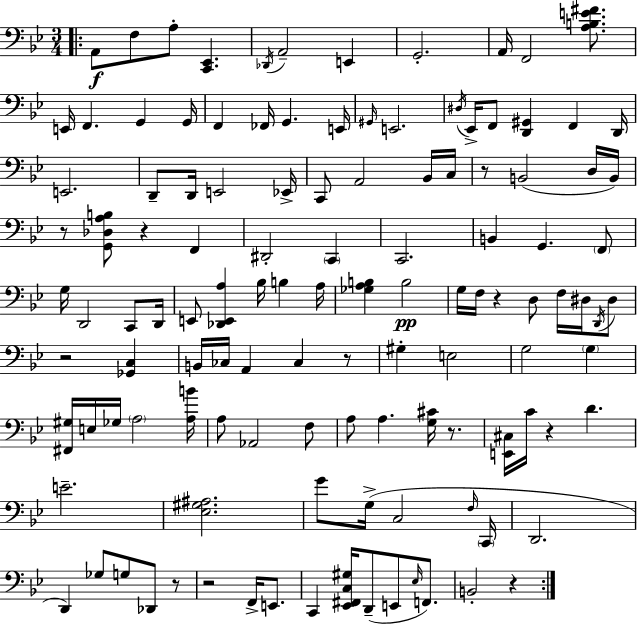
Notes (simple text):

A2/e F3/e A3/e [C2,Eb2]/q. {Db2/s} A2/h E2/q G2/h. A2/s F2/h [A3,B3,E4,F#4]/e. E2/s F2/q. G2/q G2/s F2/q Fb2/s G2/q. E2/s {G#2/s} E2/h. {D#3/s} Eb2/s F2/e [D2,G#2]/q F2/q D2/s E2/h. D2/e D2/s E2/h Eb2/s C2/e A2/h Bb2/s C3/s R/e B2/h D3/s B2/s R/e [G2,Db3,A3,B3]/e R/q F2/q D#2/h C2/q C2/h. B2/q G2/q. F2/e G3/s D2/h C2/e D2/s E2/e [Db2,E2,A3]/q Bb3/s B3/q A3/s [Gb3,A3,B3]/q B3/h G3/s F3/s R/q D3/e F3/s D#3/s {D2/s} D#3/e R/h [Gb2,C3]/q B2/s Cb3/s A2/q Cb3/q R/e G#3/q E3/h G3/h G3/q [F#2,G#3]/s E3/s Gb3/s A3/h [A3,B4]/s A3/e Ab2/h F3/e A3/e A3/q. [G3,C#4]/s R/e. [E2,C#3]/s C4/s R/q D4/q. E4/h. [Eb3,G#3,A#3]/h. G4/e G3/s C3/h {F3/s} C2/s D2/h. D2/q Gb3/e G3/e Db2/e R/e R/h F2/s E2/e. C2/q [Eb2,F#2,C3,G#3]/s D2/e E2/e {Eb3/s} F2/e. B2/h R/q